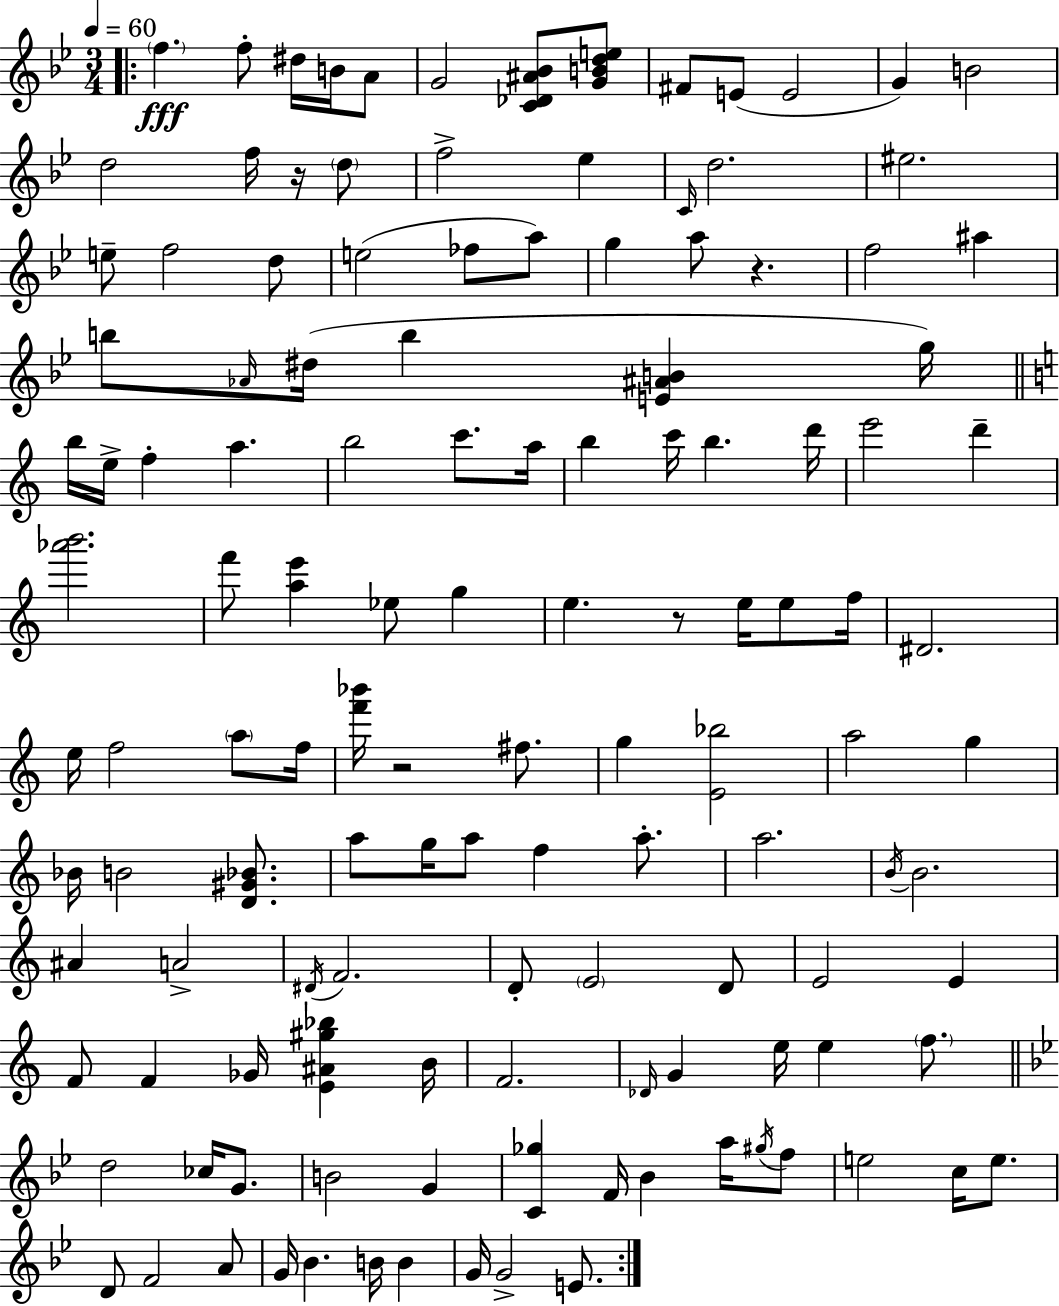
X:1
T:
M:3/4
L:1/8
Q:1/4=60
K:Gm
|: !fff!f3 .f ^d/2 =B/2 A | G4 [C_D^AB] [G=B=d=e] | ^F (=E =E4 | G2) =B4 |
d4 f/2 z/2 d | !accent!f4 e2 | {C/2} d6 | ^e6 |
!tenuto!=e f4 d | (=e4 _f a) | g2 a z3 | f4 ^a2 |
=b {_A/2} (^d/2 =b2 [=E^A=B]2 g/2) ||
K:C
b/2 !accent!e/2 .f2 a3 | b4 c'3/2 a/2 | b2 c'/2 b3 d'/2 | e'4 !tenuto!d'2 |
[_a'b']6 | f' [ae']2 _e g2 | e3 z e/2 e f/2 | ^D6 |
e/2 f4 a f/2 | [f'_b']/2 z4 ^f3/2 | g2 [E_b]4 | a4 g2 |
_B/2 =B4 [D^G_B]3/2 | a g/2 a f2 .a3/2 | a6 | {/B/2} B6 |
^A2 !accent!=A4 | {/^D/2} F6 | .D E4 D | E4 E2 |
F F2 _G/2 [E^A^g_b]2 =B/2 | F6 | {_D/2} G2 e/2 e2 f3/2 ||
K:Bb
d4 _c/2 G3/2 | =B4 G2 | [C_g]2 F/2 B2 a/2 {/^g/2} f | =e4 c/2 =e3/2 |
D F4 A | G/2 B3 =B/2 =B2 | G/2 !accent!G4 =E3/2 :|